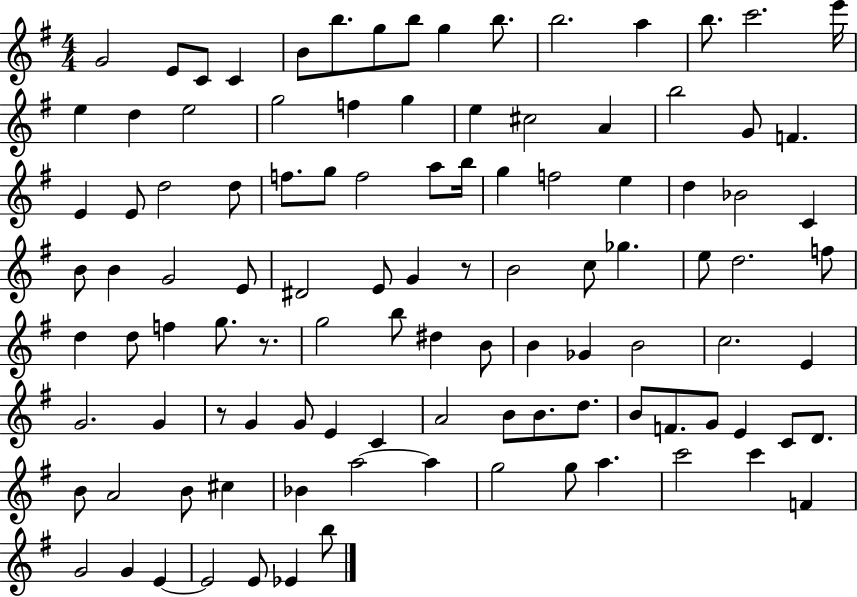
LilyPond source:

{
  \clef treble
  \numericTimeSignature
  \time 4/4
  \key g \major
  g'2 e'8 c'8 c'4 | b'8 b''8. g''8 b''8 g''4 b''8. | b''2. a''4 | b''8. c'''2. e'''16 | \break e''4 d''4 e''2 | g''2 f''4 g''4 | e''4 cis''2 a'4 | b''2 g'8 f'4. | \break e'4 e'8 d''2 d''8 | f''8. g''8 f''2 a''8 b''16 | g''4 f''2 e''4 | d''4 bes'2 c'4 | \break b'8 b'4 g'2 e'8 | dis'2 e'8 g'4 r8 | b'2 c''8 ges''4. | e''8 d''2. f''8 | \break d''4 d''8 f''4 g''8. r8. | g''2 b''8 dis''4 b'8 | b'4 ges'4 b'2 | c''2. e'4 | \break g'2. g'4 | r8 g'4 g'8 e'4 c'4 | a'2 b'8 b'8. d''8. | b'8 f'8. g'8 e'4 c'8 d'8. | \break b'8 a'2 b'8 cis''4 | bes'4 a''2~ a''4 | g''2 g''8 a''4. | c'''2 c'''4 f'4 | \break g'2 g'4 e'4~ | e'2 e'8 ees'4 b''8 | \bar "|."
}